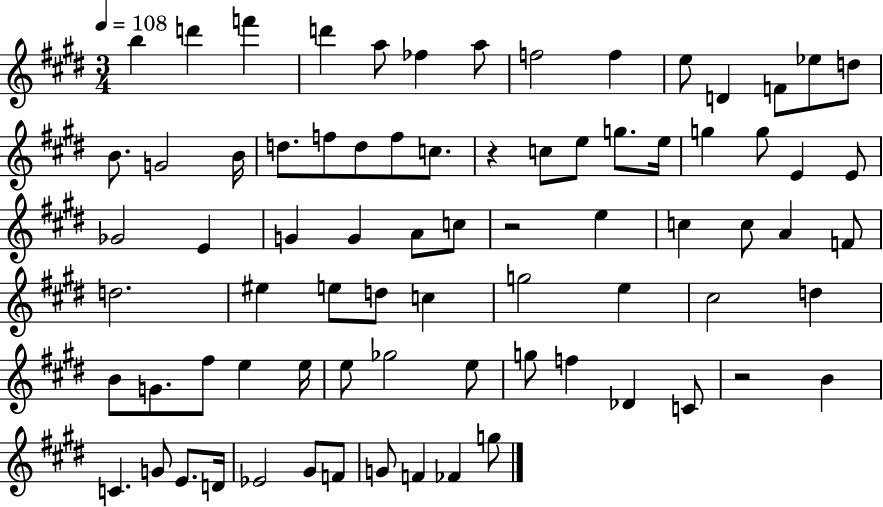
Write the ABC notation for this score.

X:1
T:
M:3/4
L:1/8
Q:1/4=108
K:E
b2 =d'2 =f'2 | =d'2 a _f2 a | =f4 =f2 | e =D2 =F _e =d |
B3/2 =G4 B/2 | =d3/2 =f =d =f =c3/2 | z2 =c e =g3/2 e/2 | =g2 =g E2 E |
_G4 E2 | =G2 =G2 A =c | z4 e2 | =c2 =c A2 =F |
=d6 | ^e2 =e =d =c2 | =g4 e2 | c4 =d2 |
B =G3/2 f e2 e/2 | e _g4 e | =g =f2 _D2 =C | z4 B2 |
=C3 =G E3/2 =D/2 | _E4 G =F | =G =F2 _F2 =g |]